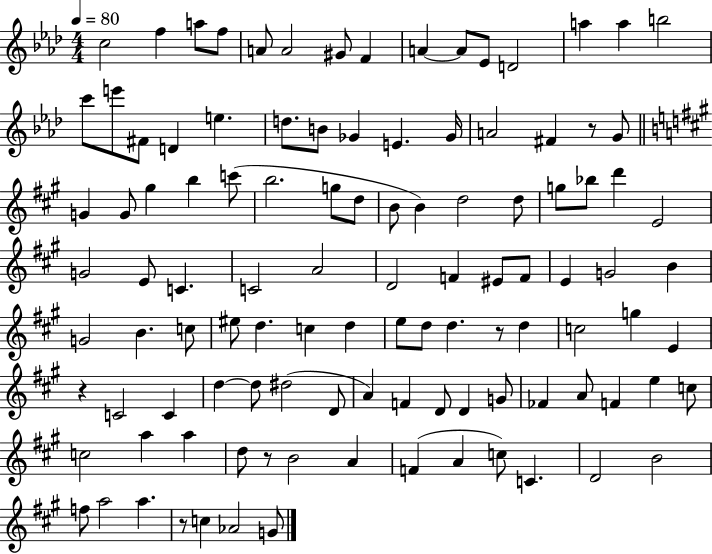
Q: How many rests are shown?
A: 5